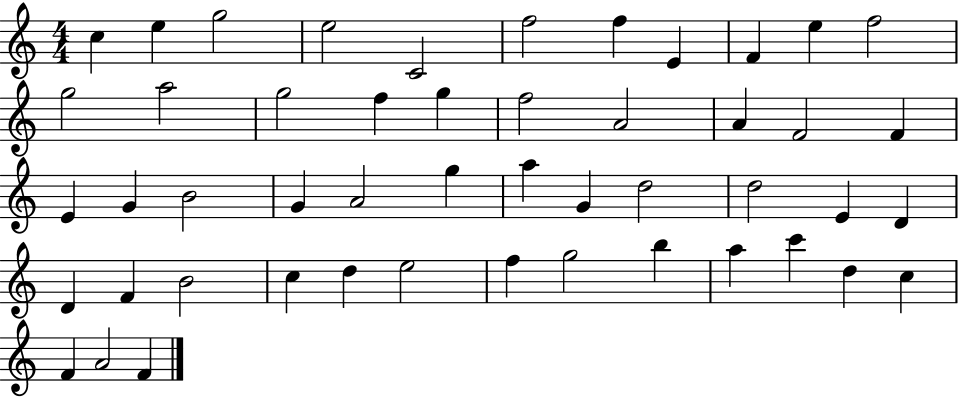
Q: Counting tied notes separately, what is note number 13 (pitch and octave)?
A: A5